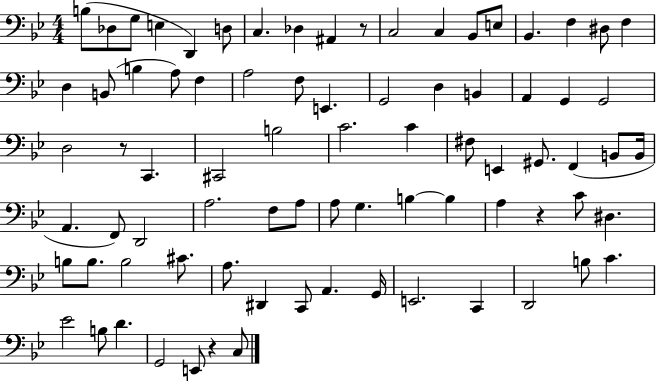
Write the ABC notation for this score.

X:1
T:
M:4/4
L:1/8
K:Bb clef=bass
(=B, _D, G, =E,2 =D,,2) =D, | C,3 _D,2 ^A,,2 z | C,4 C,2 B,, =E, | B,,3 F,2 ^D, F,2 |
D,2 (=B,, =B,2 A,) F,2 | A,4 F, =E,,3 | G,,4 D,2 =B,,2 | A,,2 G,,2 G,,4 |
D,4 z C,,3 | ^C,,4 =B,4 | C6 C2 | ^F, =E,,2 ^G,,3/2 (=F,,2 =B,, =B,,/2 |
A,,3 F,,) D,,4 | A,6 F, A, | A, G,3 =B,2- =B,2 | A,2 z2 C ^D,3 |
=B, =B,3/2 =B,4 ^C3/2 | A,3/2 ^D,,2 C,, A,,3 G,,/2 | =E,,6 C,,2 | D,,4 =B, C3 |
E4 =B, D3 | G,,4 =E,, z2 C, |]